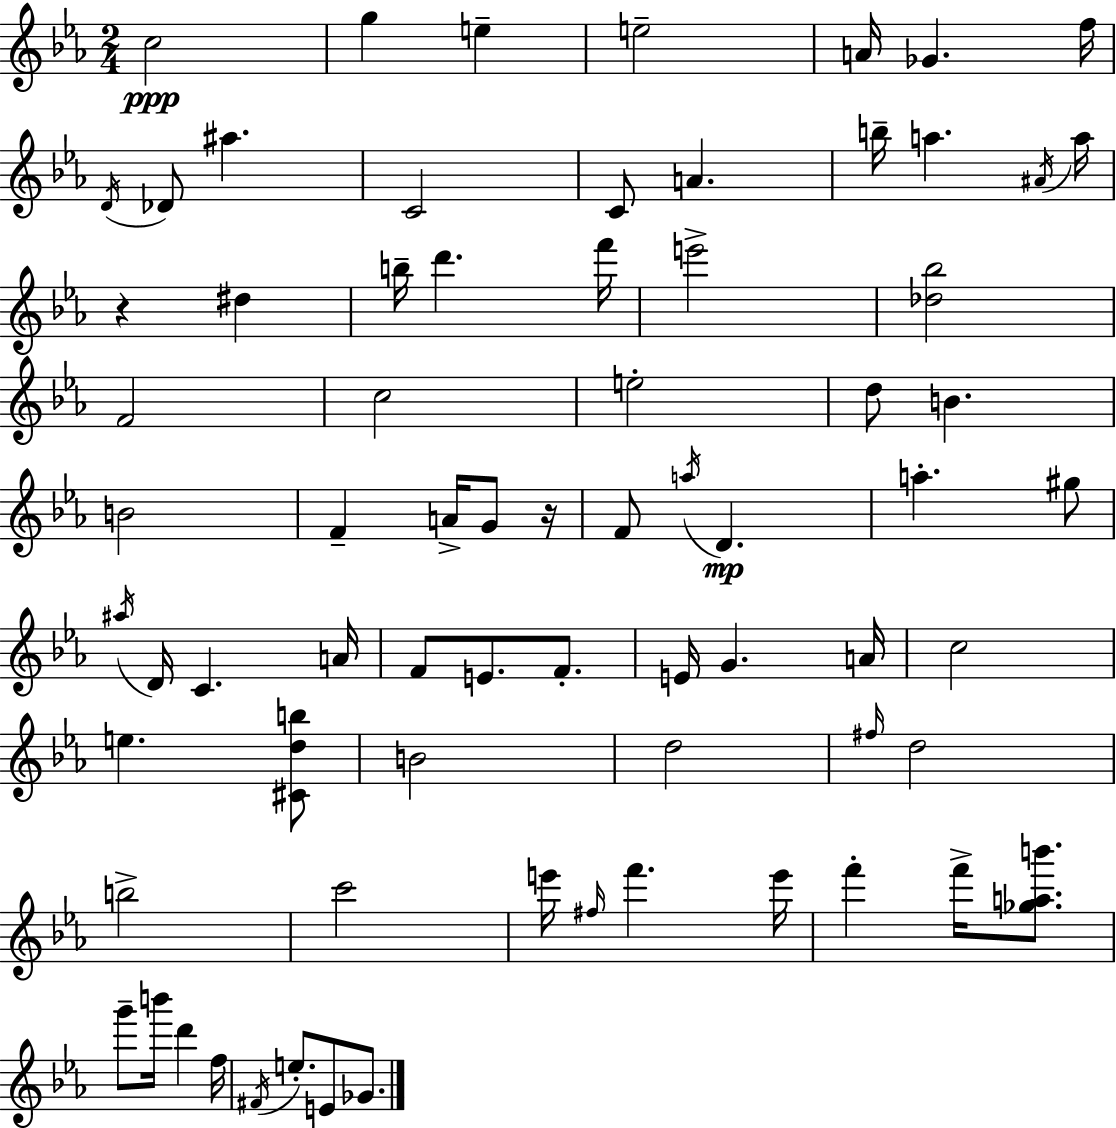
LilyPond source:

{
  \clef treble
  \numericTimeSignature
  \time 2/4
  \key c \minor
  c''2\ppp | g''4 e''4-- | e''2-- | a'16 ges'4. f''16 | \break \acciaccatura { d'16 } des'8 ais''4. | c'2 | c'8 a'4. | b''16-- a''4. \acciaccatura { ais'16 } a''16 | \break r4 dis''4 | b''16-- d'''4. f'''16 | e'''2-> | <des'' bes''>2 | \break f'2 | c''2 | e''2-. | d''8 b'4. | \break b'2 | f'4-- a'16-> g'8 r16 | f'8 \acciaccatura { a''16 } d'4.\mp | a''4.-. gis''8 | \break \acciaccatura { ais''16 } d'16 c'4. a'16 | f'8 e'8. f'8.-. | e'16 g'4. a'16 | c''2 | \break e''4. <cis' d'' b''>8 | b'2 | d''2 | \grace { fis''16 } d''2 | \break b''2-> | c'''2 | e'''16 \grace { fis''16 } f'''4. e'''16 | f'''4-. f'''16-> <ges'' a'' b'''>8. | \break g'''8-- b'''16 d'''4 f''16 | \acciaccatura { fis'16 } e''8.-. e'8 ges'8. | \bar "|."
}